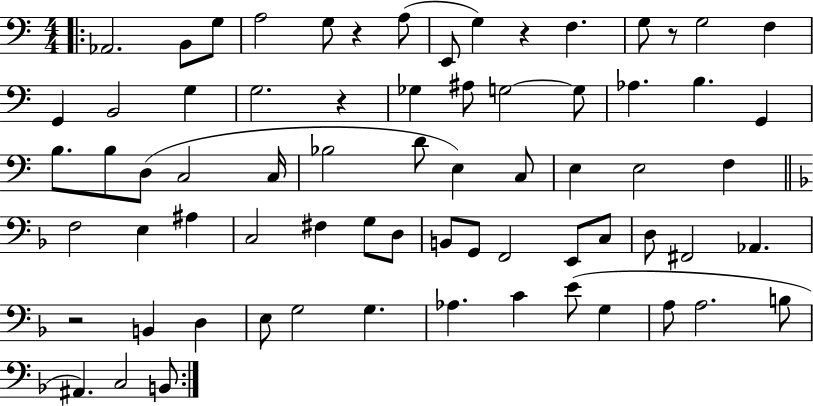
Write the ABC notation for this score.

X:1
T:
M:4/4
L:1/8
K:C clef=bass
|: _A,,6 B,, G, | A,4 G, z2 (A, | E,, G,2) z2 F,3 | G, z G,4 F,2 |
G,,2 B,,4 G,2 | G,6 z2 | _G,2 ^A, =G,4- =G, | _A,3 B,3 G,,2 |
B,3/2 B, (D, C,4 C,/2 | _B,4 D E,2) C, | E,2 E,4 F,2 ||
K:F clef=bass
F,4 E,2 ^A,2 | C,4 ^F,2 G, D, | =B,, G,, F,,4 E,, C, | D, ^F,,4 _A,,3 |
z4 =B,,2 D,2 | E, G,4 G,3 | _A,3 C2 (E G,2 | A, A,6 =B, |
^A,,3) C,4 =B,, :|